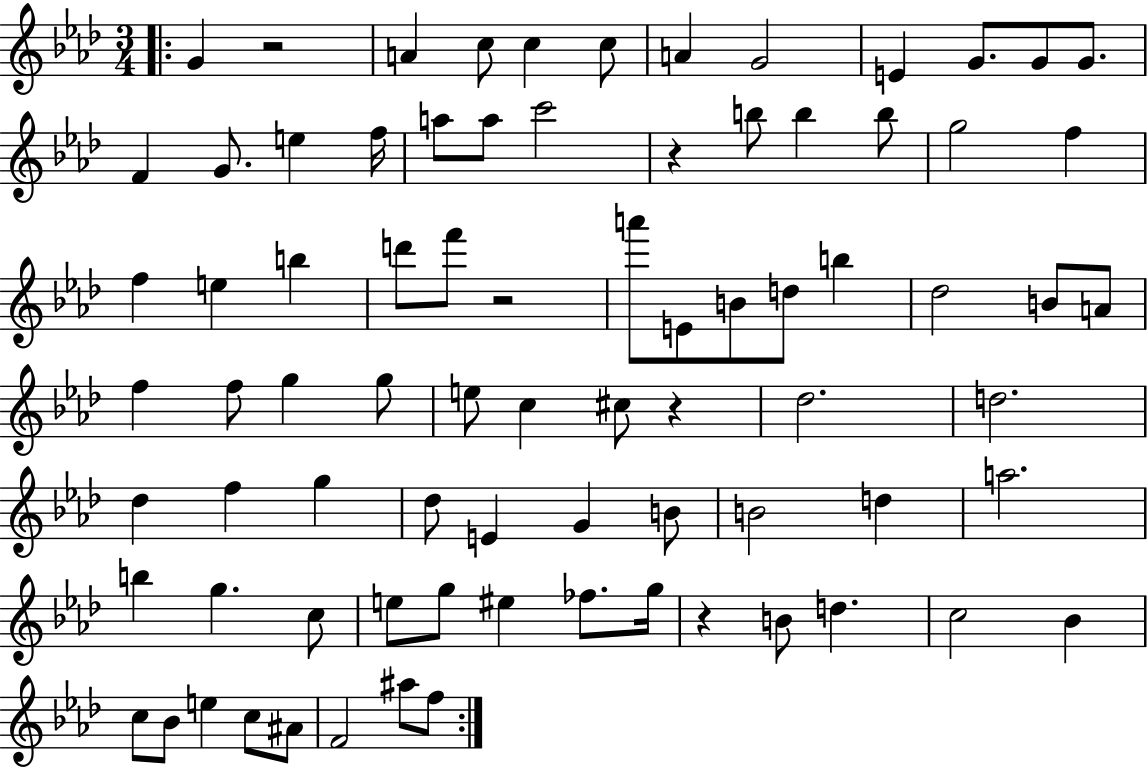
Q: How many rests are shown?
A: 5